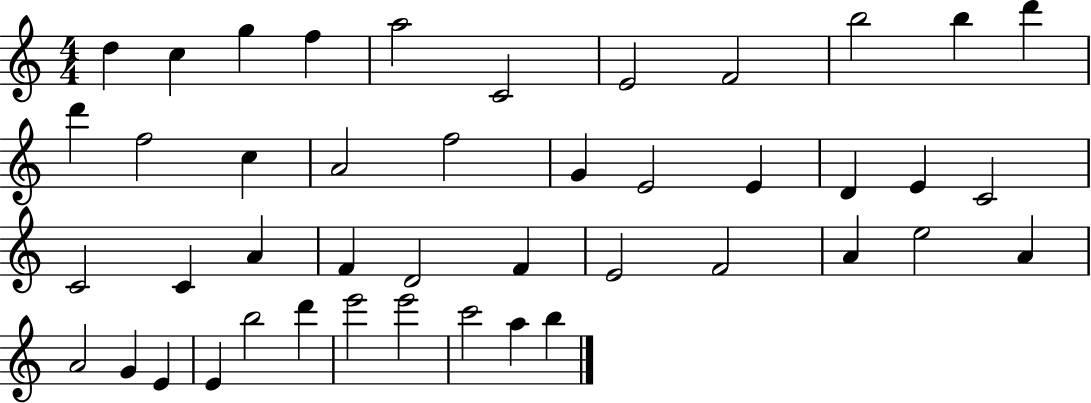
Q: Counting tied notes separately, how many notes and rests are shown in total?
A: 44